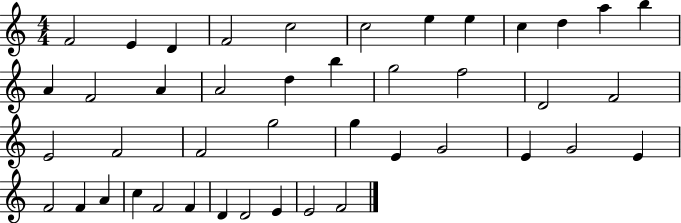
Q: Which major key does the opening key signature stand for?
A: C major